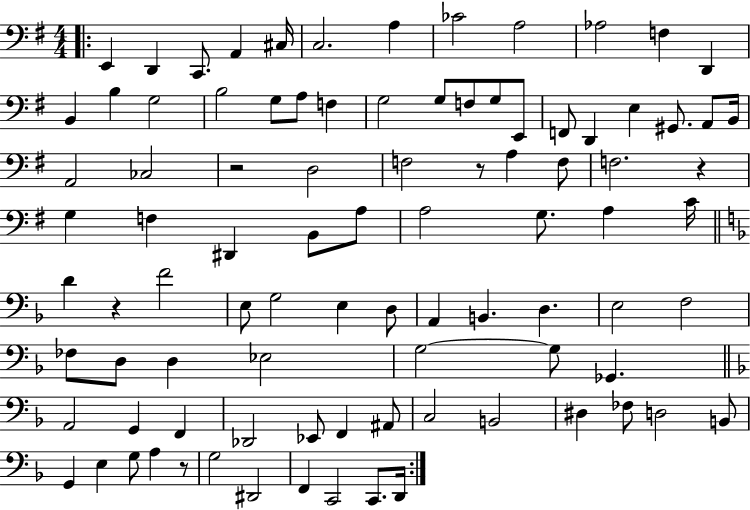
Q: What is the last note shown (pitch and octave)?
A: D2